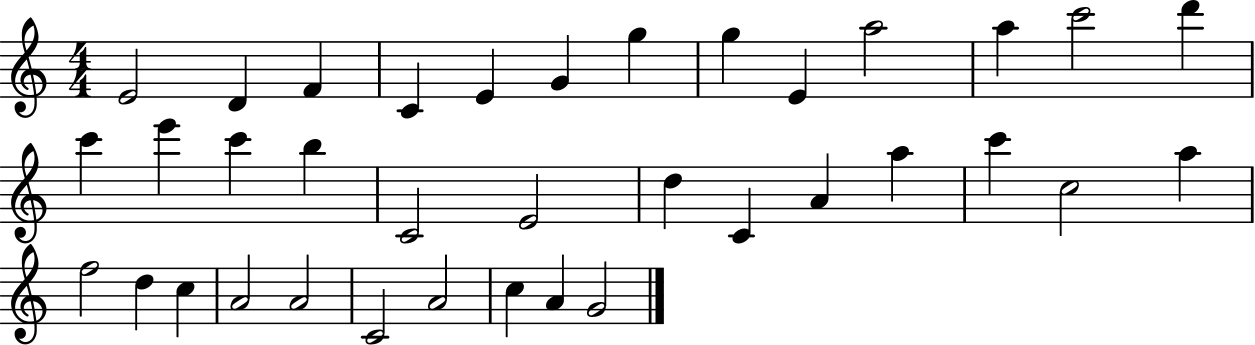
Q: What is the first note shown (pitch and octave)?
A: E4